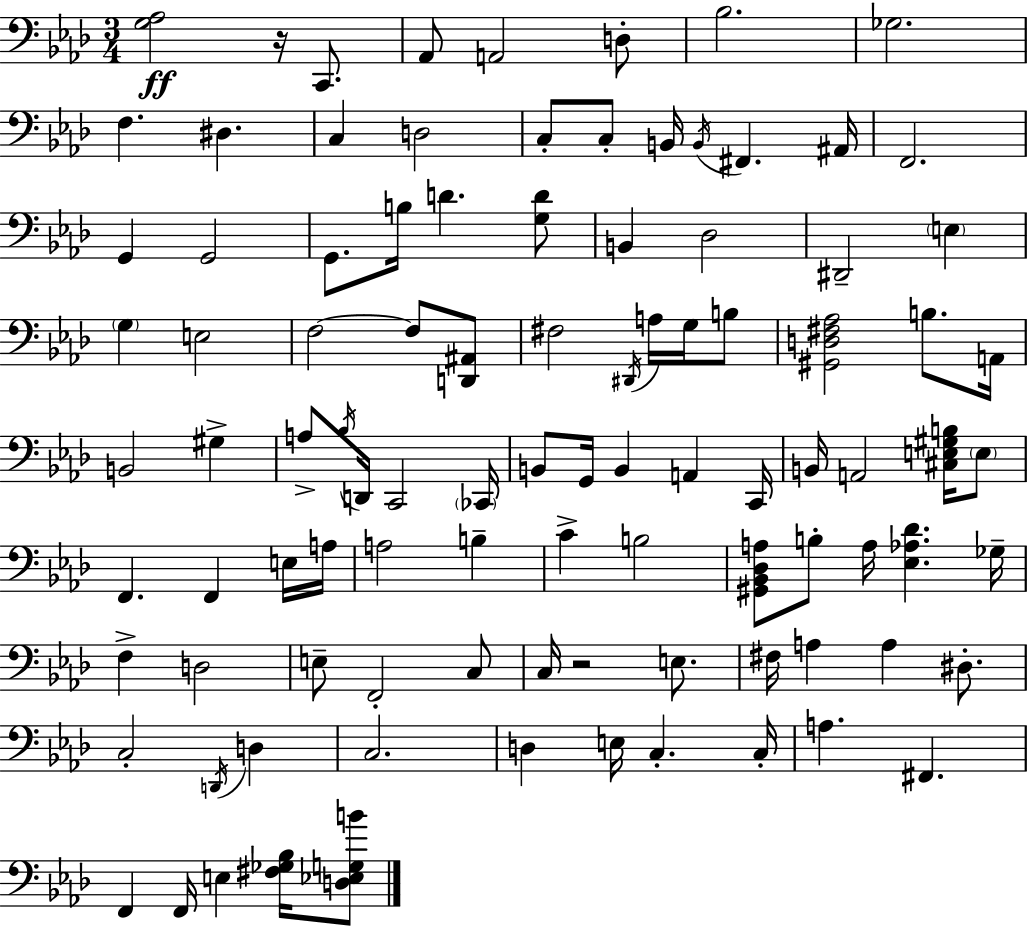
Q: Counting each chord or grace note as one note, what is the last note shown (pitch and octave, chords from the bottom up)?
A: [D3,Eb3,G3,B4]